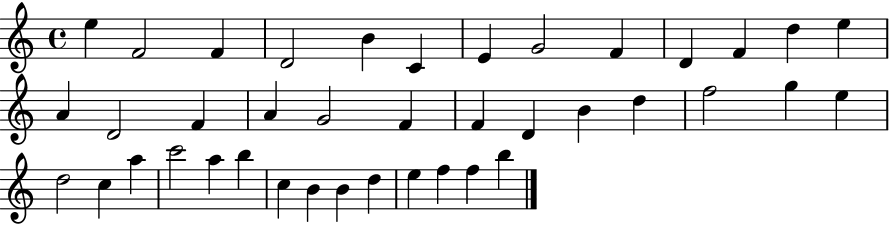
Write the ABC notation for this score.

X:1
T:
M:C
L:1/8
K:C
e2 F4 F2 | D4 B2 C2 | E2 G4 F2 | D2 F2 d2 e2 |
A2 D4 F2 | A2 G4 F2 | F2 D2 B2 d2 | f4 g2 e2 |
d4 c2 a2 | c'4 a2 b2 | c2 B2 B2 d2 | e2 f2 f2 b2 |]